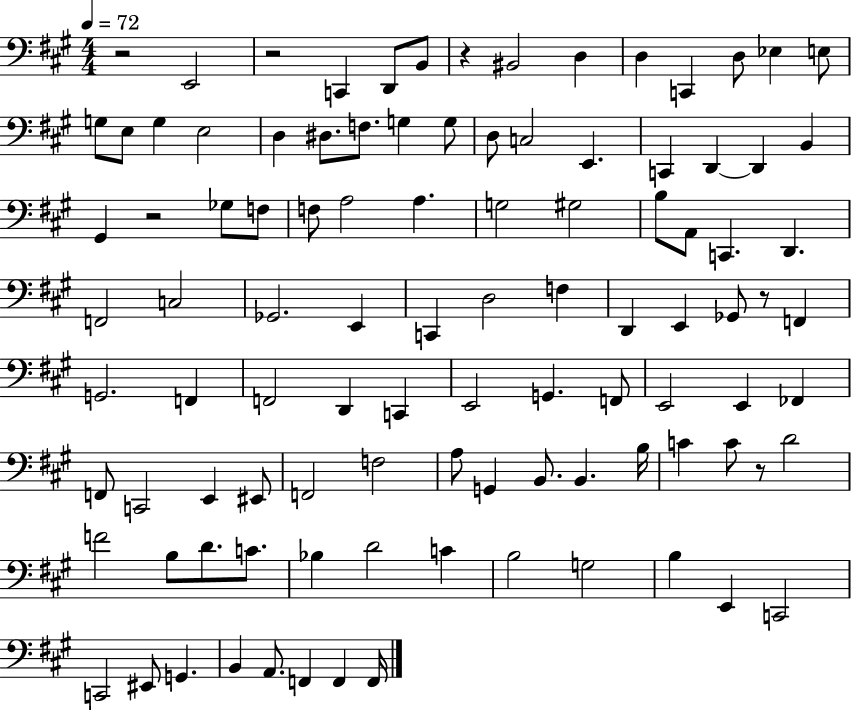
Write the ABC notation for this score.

X:1
T:
M:4/4
L:1/8
Q:1/4=72
K:A clef=bass
z4 E,,4 | z4 =C,,2 D,, B,, | z2 ^B,,4 D,2 | D,2 =C,,2 D, _E,2 =E, |
=G, E, =G,2 E,4 | D,2 ^D,3/2 =F,3/2 =G,2 =G, | D, =C,4 E,,3 | =C,,2 D,,2- D,,2 B,,2 |
G,,2 z4 _G, =F, | =F, A,4 A,3 | =G,4 ^G,4 | B, A,, =C,,3 D,,3 |
=F,,4 =C,4 | _G,,6 E,,2 | =C,,2 D,4 =F,2 | D,,2 E,,2 _G,, z =F,,2 |
=G,,6 =F,,2 | =F,,4 D,,2 =C,,2 | E,,4 =G,,3 =F,, | E,,4 E,,2 _F,,2 |
=F,, =C,,4 E,,2 ^E,, | =F,,4 =F,4 | A, =G,,2 B,,3/2 B,,3 B,/2 | =C2 =C z D4 |
=F4 B, D3/2 =C3/2 | _B,2 D4 =C2 | B,4 =G,4 | B,2 E,,2 =C,,4 |
=C,,4 ^E,, =G,,3 | B,,2 A,,3/2 =F,,2 =F,,2 =F,,/2 |]